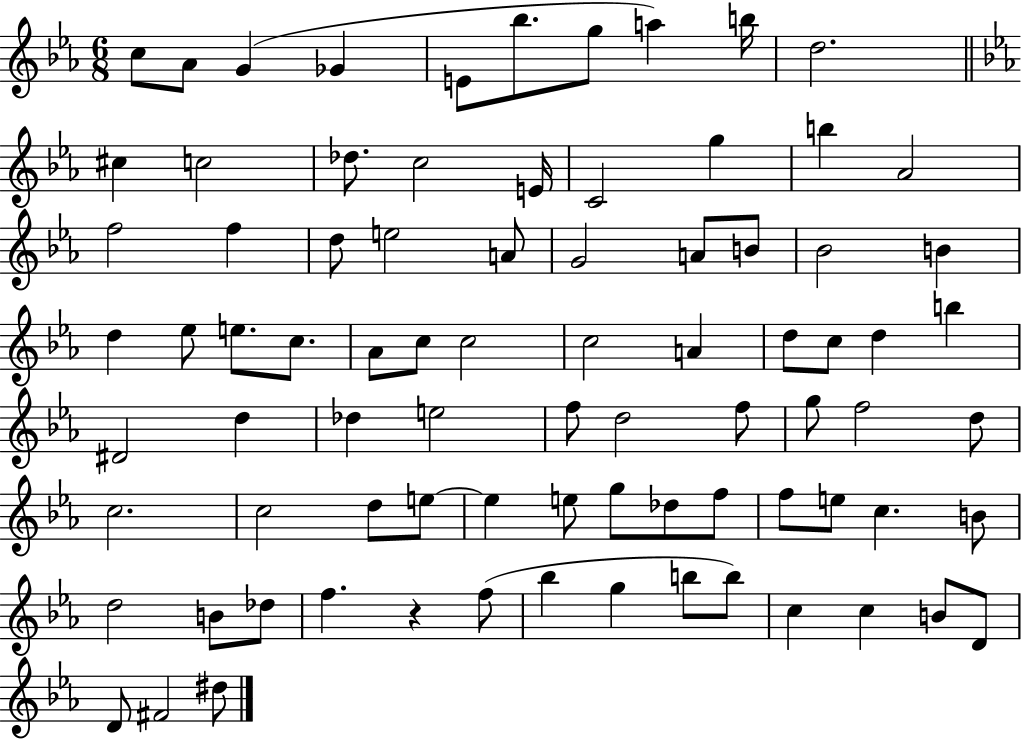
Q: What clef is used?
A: treble